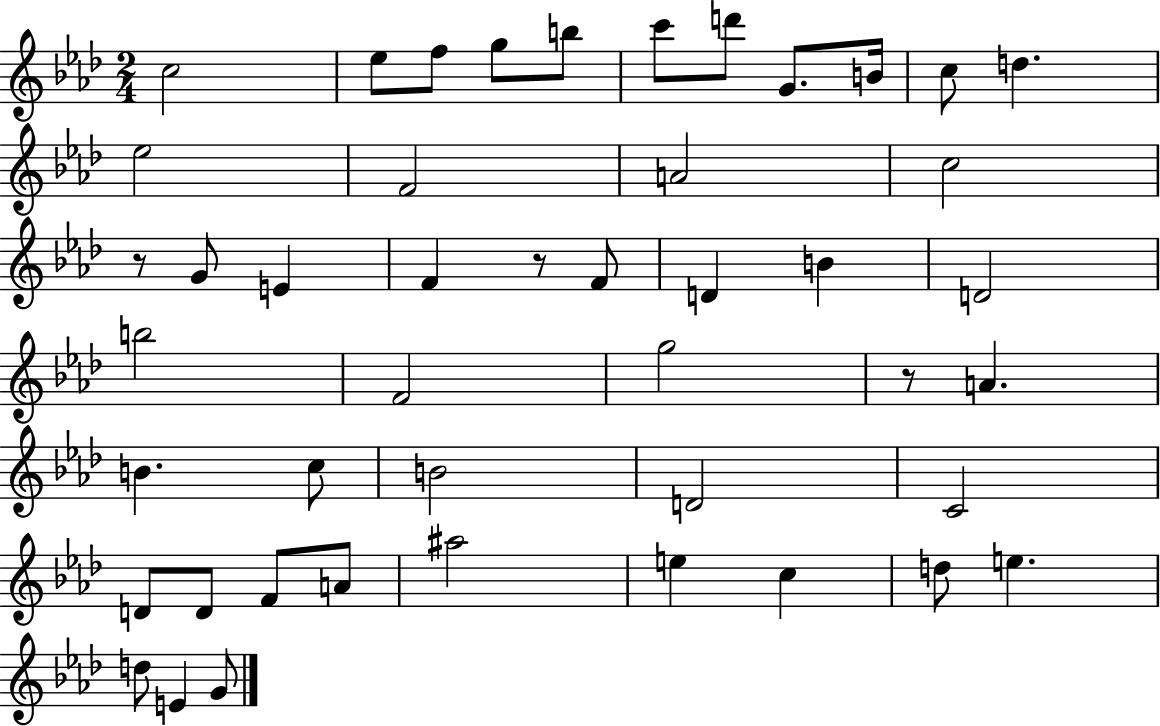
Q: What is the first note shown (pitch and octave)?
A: C5